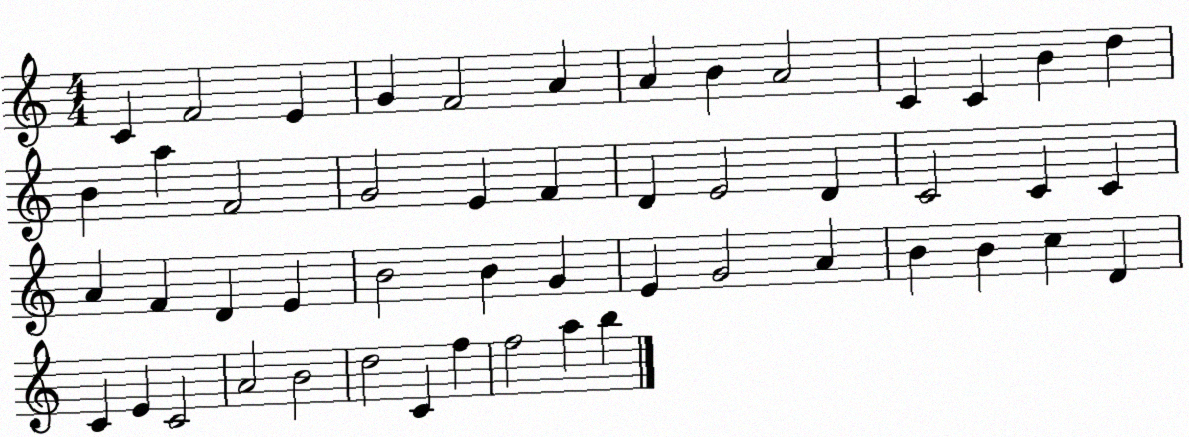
X:1
T:
M:4/4
L:1/8
K:C
C2 F4 E2 | G2 F4 A2 | A2 B2 A4 | C2 C2 B2 d2 |
B2 a2 F4 | G4 E2 F2 | D2 E4 D2 | C4 C2 C2 |
A2 F2 D2 E2 | B4 B2 G2 | E2 G4 A2 | B2 B2 c2 D2 |
C2 E2 C4 | A4 B4 | d4 C2 f2 | f4 a2 b2 |]